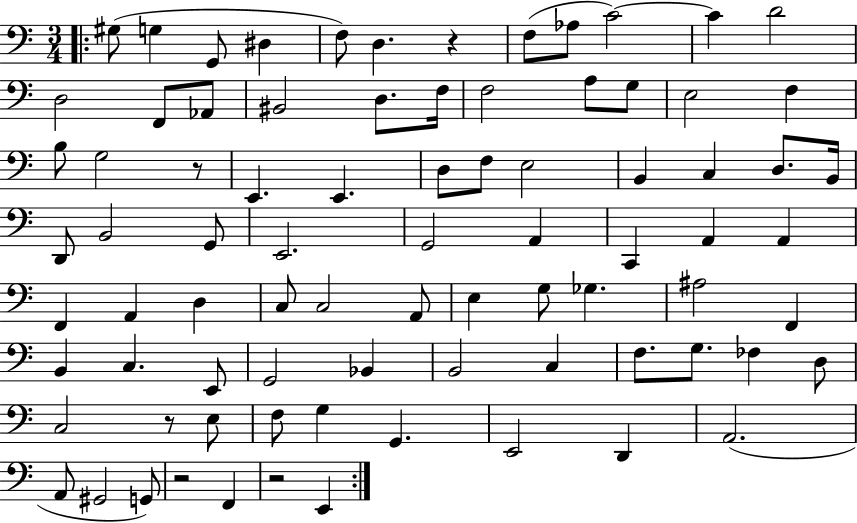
X:1
T:
M:3/4
L:1/8
K:C clef=bass
|: (^G, =G,2 =G,, ^D,2 | F,) D,3 z2 | (F, _A, C4-) | C2 D4 |
D,4 F,, _A,, | ^B,,4 D,3/2 F,/2 | F,4 A, G, | E,4 F,2 |
B, G,4 z | E,,3 E,,3 | D, F, E,4 | B,,2 C,2 D,3/2 B,,/2 |
D,, B,,4 G,, | E,,6 | G,,4 A,,2 | C,,2 A,,2 A,,2 |
F,,2 A,,2 D,2 | C, C,4 A,, | E,2 G, _G,3 | ^A,4 F,,2 |
B,,2 C,3 E,, | G,,4 _B,,2 | B,,4 C,2 | F,3/2 G,3/2 _F,2 D, |
C,4 z E, | F, G,2 G,,3 | E,,4 D,,2 | (A,,6 |
A,, ^G,,4 =G,,) | z4 F,,2 | z4 E,,2 :|